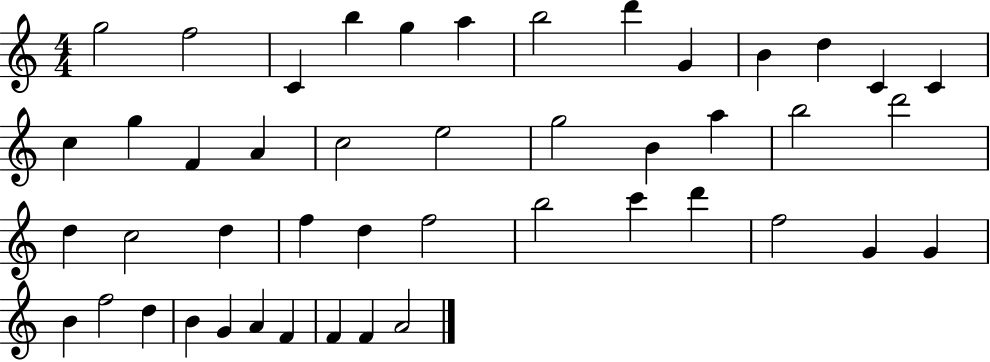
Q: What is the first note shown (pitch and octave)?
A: G5